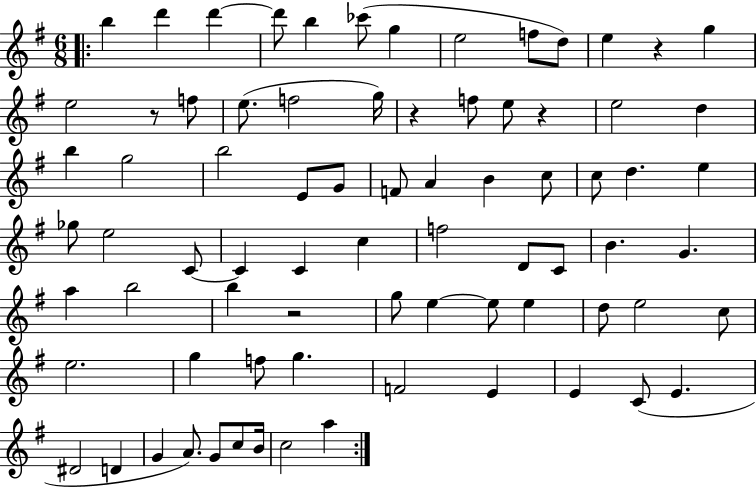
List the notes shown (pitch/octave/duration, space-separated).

B5/q D6/q D6/q D6/e B5/q Cb6/e G5/q E5/h F5/e D5/e E5/q R/q G5/q E5/h R/e F5/e E5/e. F5/h G5/s R/q F5/e E5/e R/q E5/h D5/q B5/q G5/h B5/h E4/e G4/e F4/e A4/q B4/q C5/e C5/e D5/q. E5/q Gb5/e E5/h C4/e C4/q C4/q C5/q F5/h D4/e C4/e B4/q. G4/q. A5/q B5/h B5/q R/h G5/e E5/q E5/e E5/q D5/e E5/h C5/e E5/h. G5/q F5/e G5/q. F4/h E4/q E4/q C4/e E4/q. D#4/h D4/q G4/q A4/e. G4/e C5/e B4/s C5/h A5/q